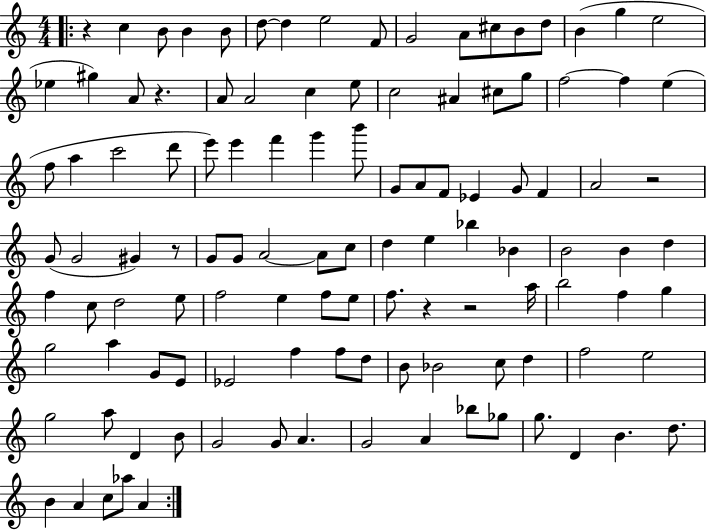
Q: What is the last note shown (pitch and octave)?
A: A4